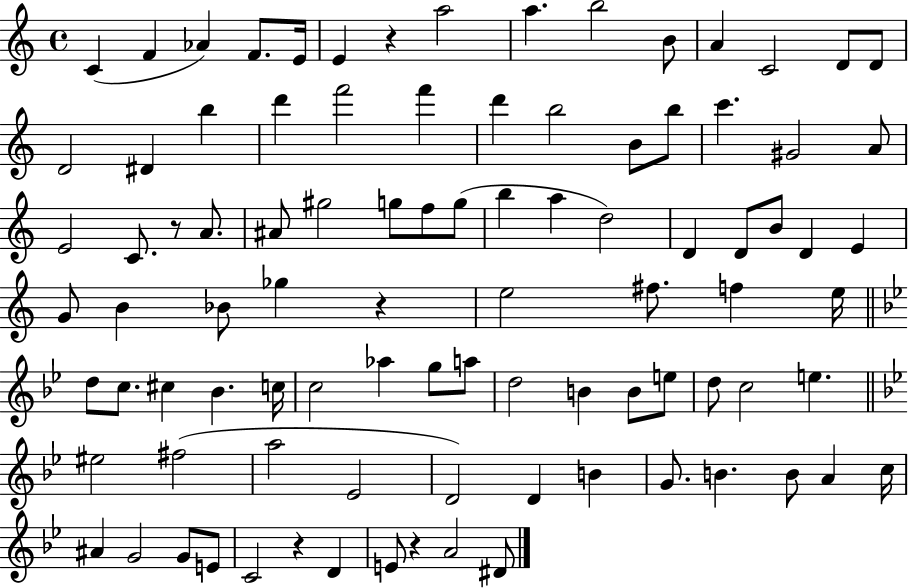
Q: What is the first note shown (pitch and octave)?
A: C4